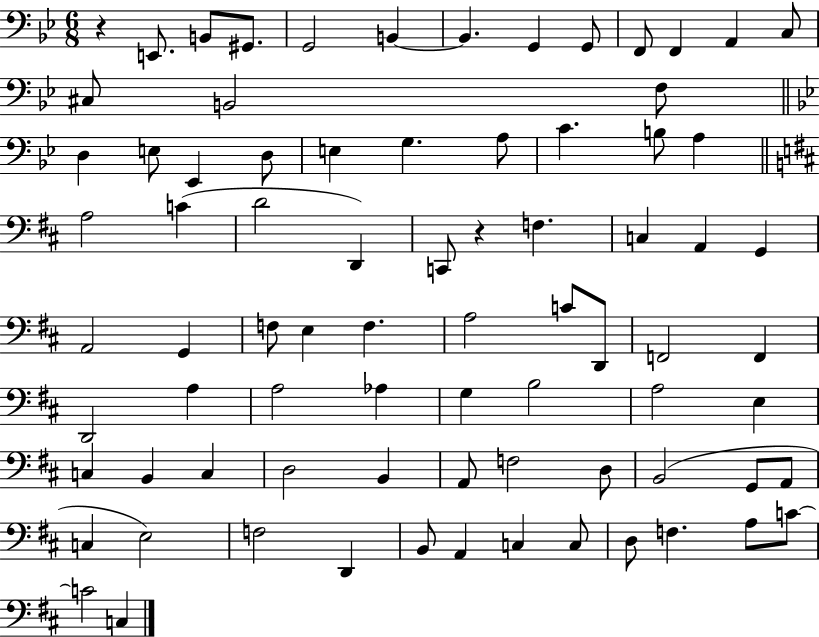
{
  \clef bass
  \numericTimeSignature
  \time 6/8
  \key bes \major
  r4 e,8. b,8 gis,8. | g,2 b,4~ | b,4. g,4 g,8 | f,8 f,4 a,4 c8 | \break cis8 b,2 f8 | \bar "||" \break \key bes \major d4 e8 ees,4 d8 | e4 g4. a8 | c'4. b8 a4 | \bar "||" \break \key d \major a2 c'4( | d'2 d,4) | c,8 r4 f4. | c4 a,4 g,4 | \break a,2 g,4 | f8 e4 f4. | a2 c'8 d,8 | f,2 f,4 | \break d,2 a4 | a2 aes4 | g4 b2 | a2 e4 | \break c4 b,4 c4 | d2 b,4 | a,8 f2 d8 | b,2( g,8 a,8 | \break c4 e2) | f2 d,4 | b,8 a,4 c4 c8 | d8 f4. a8 c'8~ | \break c'2 c4 | \bar "|."
}